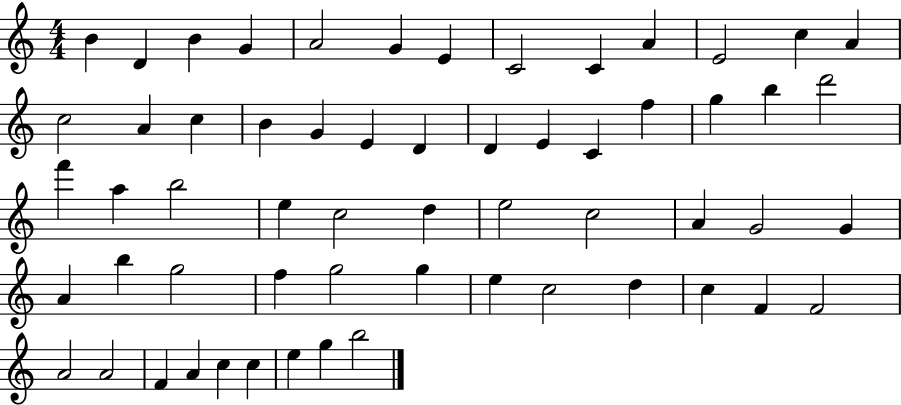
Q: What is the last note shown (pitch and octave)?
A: B5